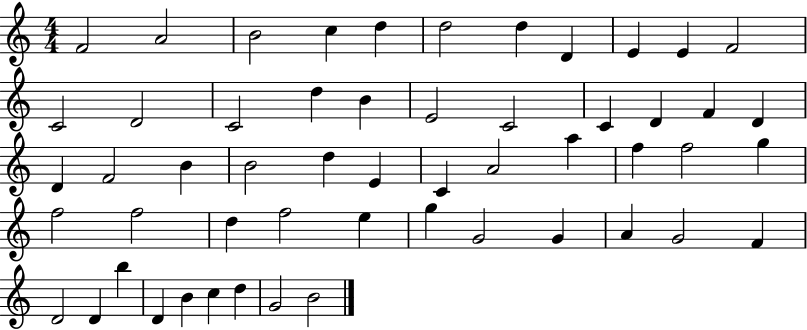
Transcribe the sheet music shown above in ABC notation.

X:1
T:
M:4/4
L:1/8
K:C
F4 A4 | B4 c2 d2 | d4 d2 D2 | E2 E2 F4 |
C4 D4 | C4 d2 B2 | E4 C4 | C2 D2 F2 D2 |
D2 F4 B2 | B4 d2 E2 | C2 A4 a2 | f2 f4 g2 |
f4 f4 | d2 f4 e2 | g2 G4 G2 | A2 G4 F2 |
D4 D2 b2 | D2 B2 c2 d2 | G4 B4 |]